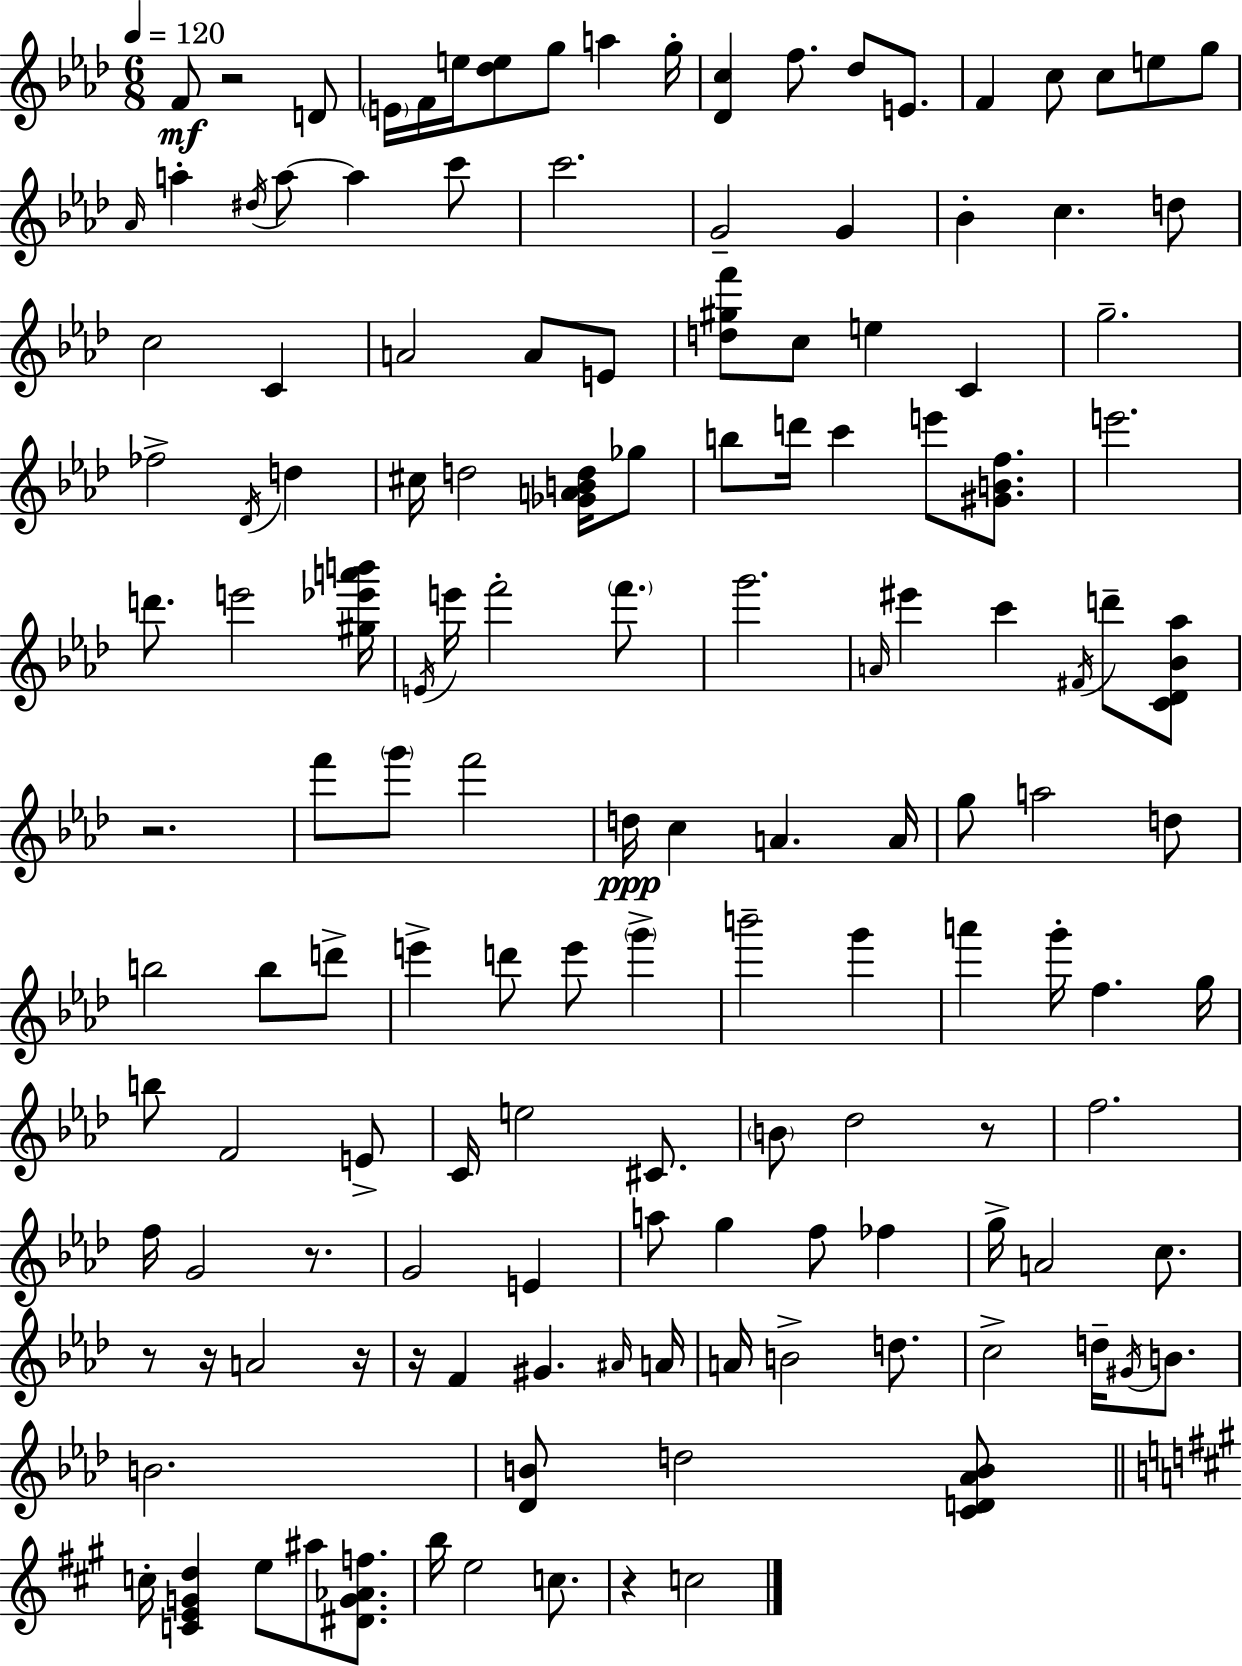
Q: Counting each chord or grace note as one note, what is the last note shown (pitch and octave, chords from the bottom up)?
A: C5